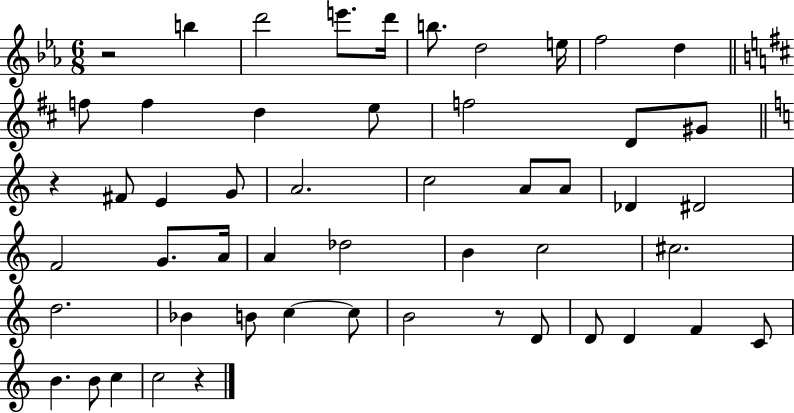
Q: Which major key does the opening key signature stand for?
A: Eb major